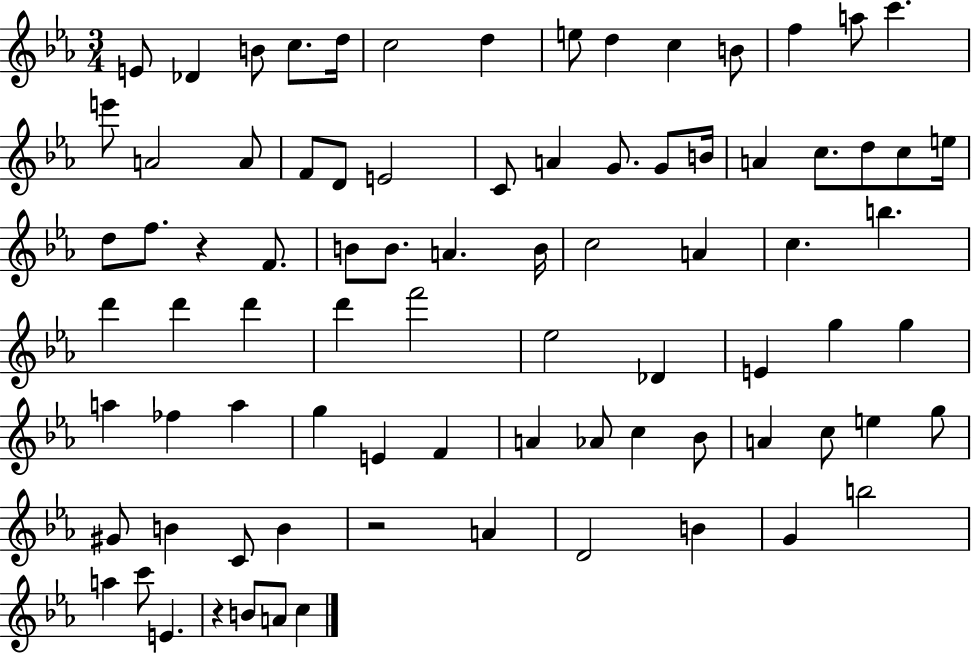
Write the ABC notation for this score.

X:1
T:
M:3/4
L:1/8
K:Eb
=E _D2 =B c3/2 =d/2 | c4 d2 | =e d2 c2 =B | f2 =a c'3 |
=e' =A4 =A | F D =E4 | C =A2 G3/2 G =B/2 | =A2 c3/2 d c =e/2 |
d f3/2 z2 F3/2 | =B =B3/2 =A3 =B/2 | c4 =A2 | c3 =b3 |
d'2 d'2 d'2 | d'2 f'4 | e4 _D2 | =E2 g2 g2 |
=a2 _f2 =a2 | g2 =E2 F2 | =A2 _A c2 B | =A2 c =e2 g |
^G =B2 C =B2 | z4 =A2 | D4 =B2 | G2 =b4 |
=a2 c' =E3 | z2 =B =A c2 |]